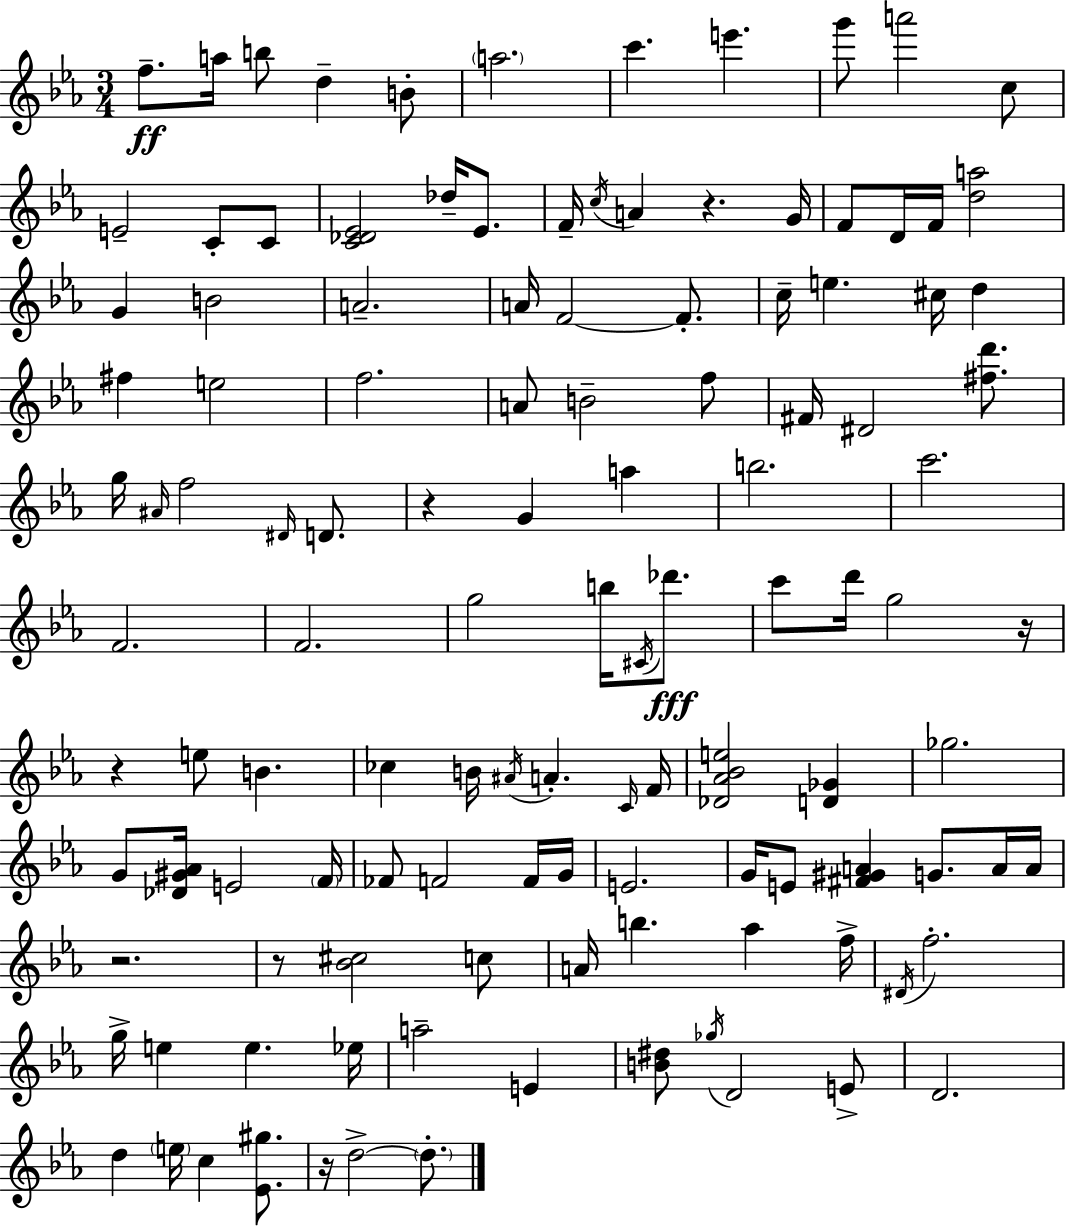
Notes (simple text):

F5/e. A5/s B5/e D5/q B4/e A5/h. C6/q. E6/q. G6/e A6/h C5/e E4/h C4/e C4/e [C4,Db4,Eb4]/h Db5/s Eb4/e. F4/s {C5/s} A4/q R/q. G4/s F4/e D4/s F4/s [D5,A5]/h G4/q B4/h A4/h. A4/s F4/h F4/e. C5/s E5/q. C#5/s D5/q F#5/q E5/h F5/h. A4/e B4/h F5/e F#4/s D#4/h [F#5,D6]/e. G5/s {A#4/s} F5/h {D#4/s} D4/e. R/q G4/q A5/q B5/h. C6/h. F4/h. F4/h. G5/h B5/s {C#4/s} Db6/e. C6/e D6/s G5/h R/s R/q E5/e B4/q. Cb5/q B4/s {A#4/s} A4/q. {C4/s} F4/s [Db4,Ab4,Bb4,E5]/h [D4,Gb4]/q Gb5/h. G4/e [Db4,G#4,Ab4]/s E4/h F4/s Fb4/e F4/h F4/s G4/s E4/h. G4/s E4/e [F#4,G#4,A4]/q G4/e. A4/s A4/s R/h. R/e [Bb4,C#5]/h C5/e A4/s B5/q. Ab5/q F5/s {D#4/s} F5/h. G5/s E5/q E5/q. Eb5/s A5/h E4/q [B4,D#5]/e {Gb5/s} D4/h E4/e D4/h. D5/q E5/s C5/q [Eb4,G#5]/e. R/s D5/h D5/e.